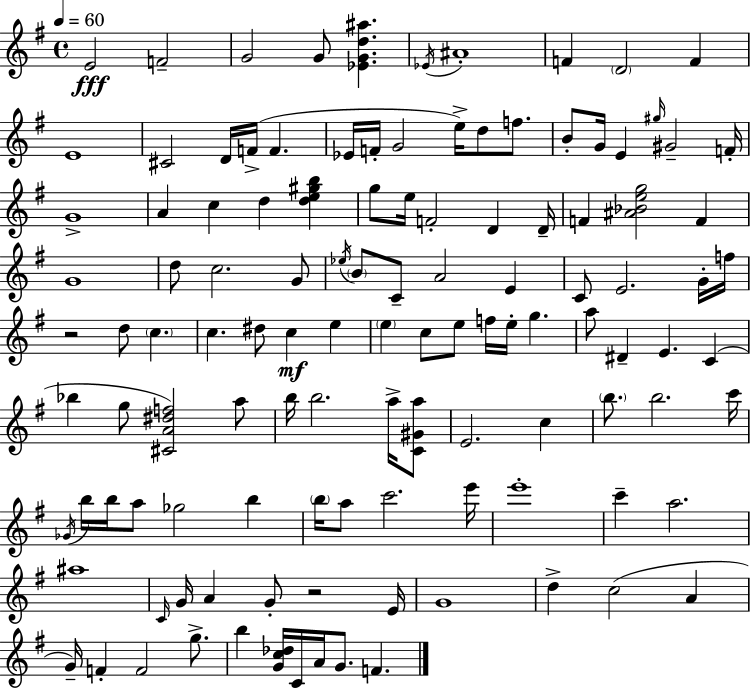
{
  \clef treble
  \time 4/4
  \defaultTimeSignature
  \key e \minor
  \tempo 4 = 60
  e'2\fff f'2-- | g'2 g'8 <ees' g' d'' ais''>4. | \acciaccatura { ees'16 } ais'1-. | f'4 \parenthesize d'2 f'4 | \break e'1 | cis'2 d'16 f'16->( f'4. | ees'16 f'16-. g'2 e''16->) d''8 f''8. | b'8-. g'16 e'4 \grace { gis''16 } gis'2-- f'16-. | \break g'1-> | a'4 c''4 d''4 <d'' e'' gis'' b''>4 | g''8 e''16 f'2-. d'4 d'16-- | f'4 <ais' bes' e'' g''>2 f'4 | \break g'1 | d''8 c''2. g'8 | \acciaccatura { ees''16 } \parenthesize b'8 c'8-- a'2 e'4 | c'8 e'2. g'16-. f''16 | \break r2 d''8 \parenthesize c''4. | c''4. dis''8 c''4\mf e''4 | \parenthesize e''4 c''8 e''8 f''16 e''16-. g''4. | a''8 dis'4-- e'4. c'4( | \break bes''4 g''8 <cis' a' dis'' f''>2) a''8 | b''16 b''2. a''16-> <c' gis' a''>8 | e'2. c''4 | \parenthesize b''8. b''2. c'''16 | \break \acciaccatura { ges'16 } b''16 b''16 a''8 ges''2 b''4 | \parenthesize b''16 a''8 c'''2. e'''16 | e'''1-. | c'''4-- a''2. | \break ais''1 | \grace { c'16 } g'16 a'4 g'8-. r2 e'16 | g'1 | d''4-> c''2( a'4 | \break g'16--) f'4-. f'2 g''8.-> | b''4 <g' c'' des''>16 c'16 a'16 g'8. f'4. | \bar "|."
}